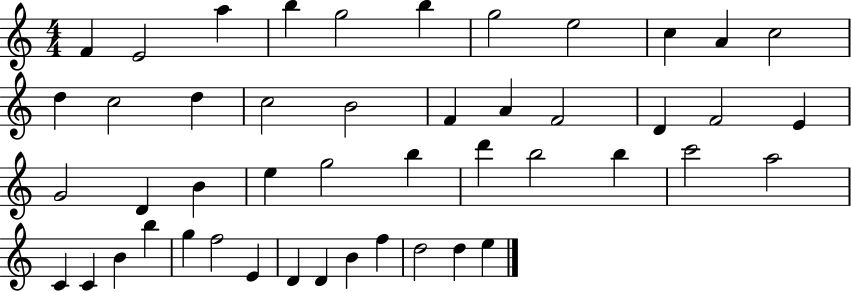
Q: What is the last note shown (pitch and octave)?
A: E5